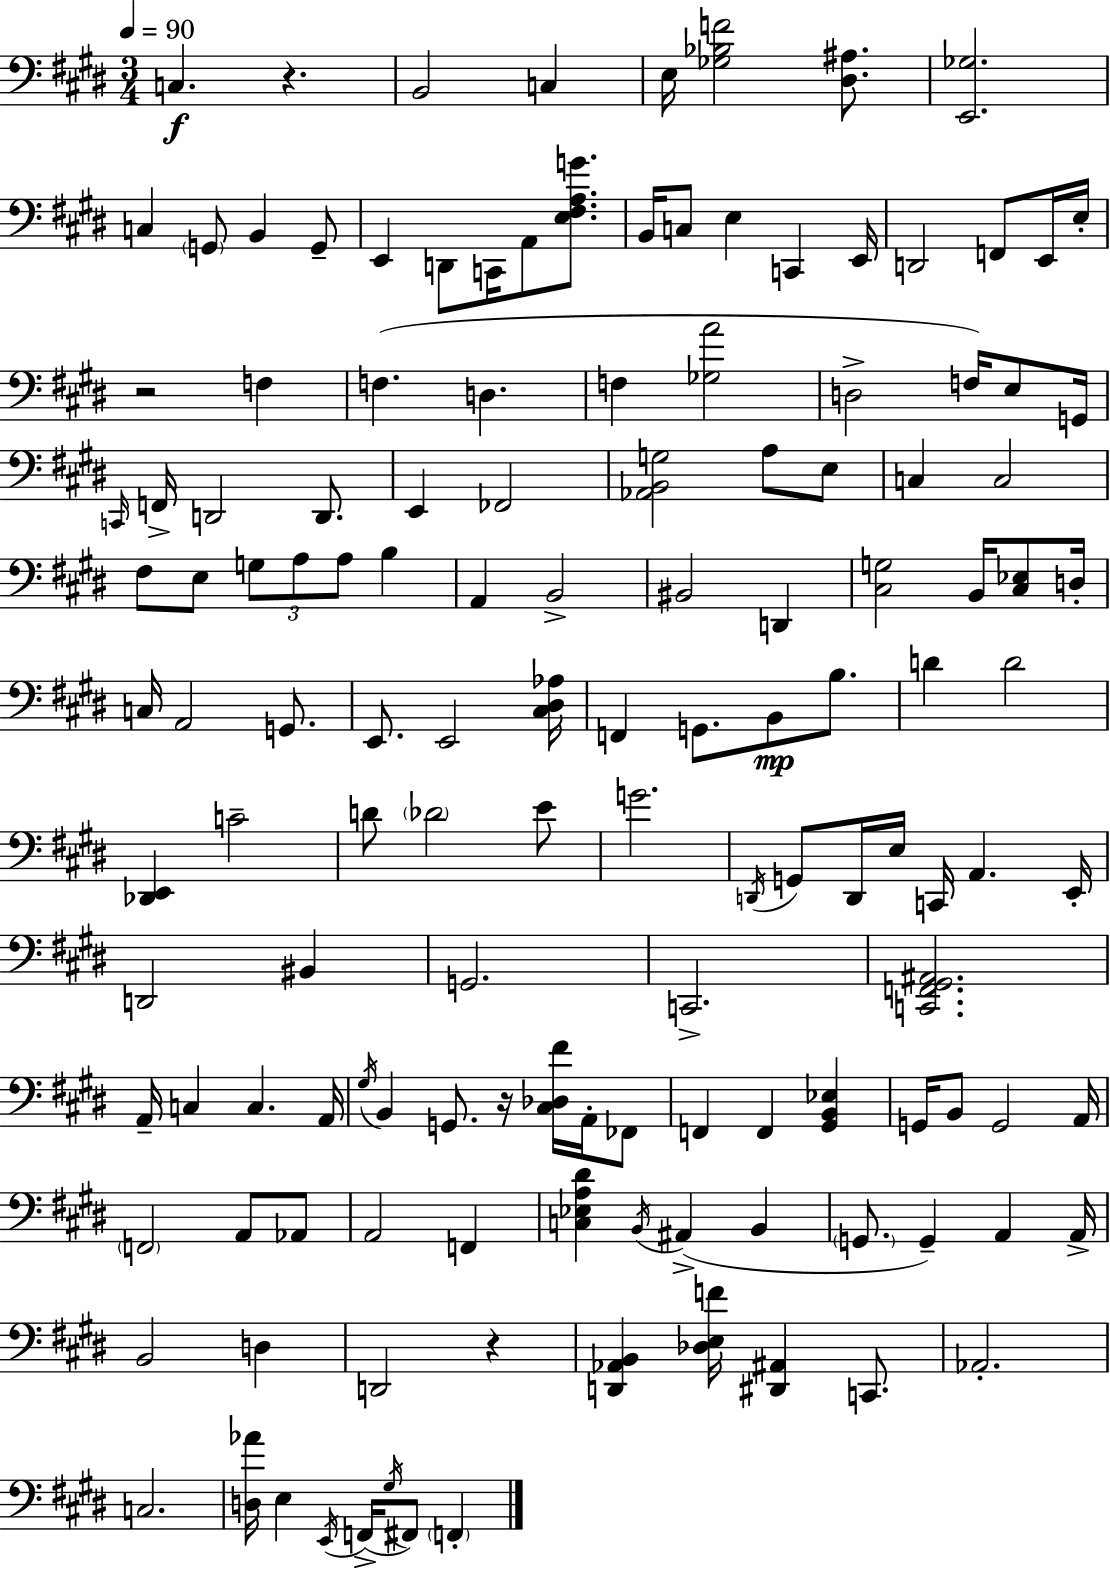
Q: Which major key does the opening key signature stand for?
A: E major